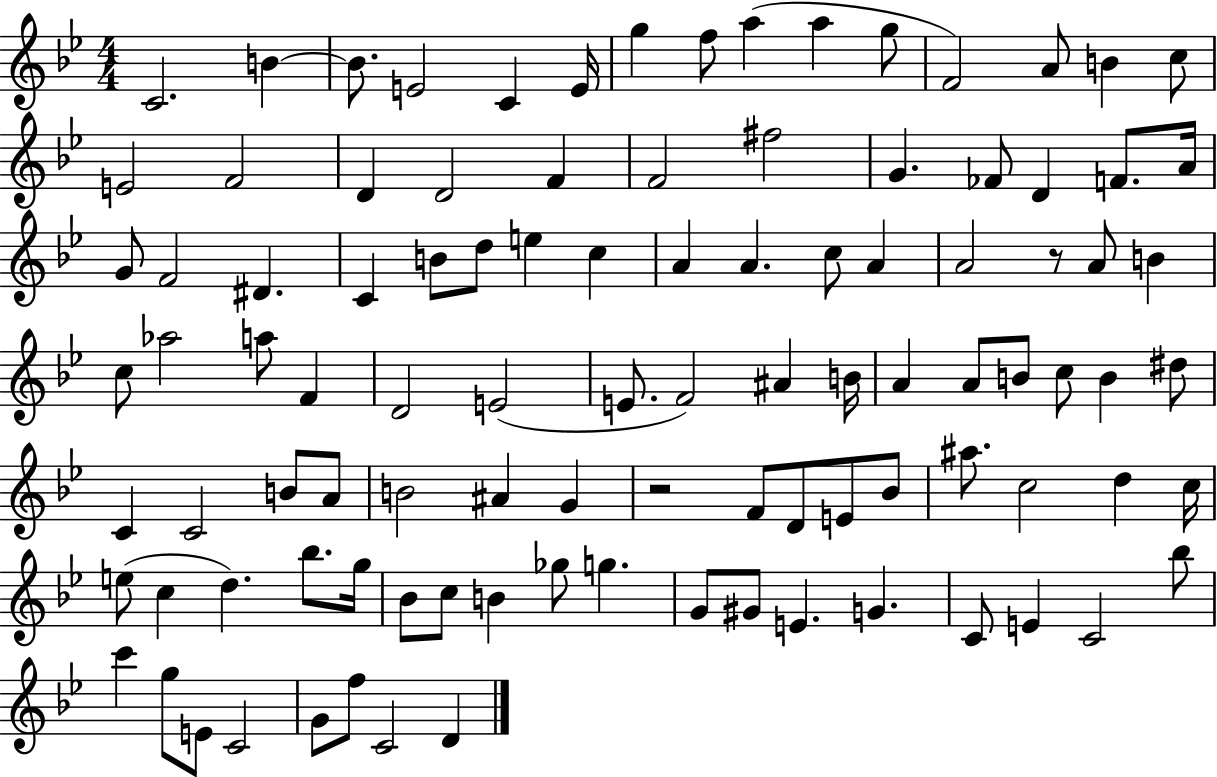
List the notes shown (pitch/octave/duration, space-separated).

C4/h. B4/q B4/e. E4/h C4/q E4/s G5/q F5/e A5/q A5/q G5/e F4/h A4/e B4/q C5/e E4/h F4/h D4/q D4/h F4/q F4/h F#5/h G4/q. Fb4/e D4/q F4/e. A4/s G4/e F4/h D#4/q. C4/q B4/e D5/e E5/q C5/q A4/q A4/q. C5/e A4/q A4/h R/e A4/e B4/q C5/e Ab5/h A5/e F4/q D4/h E4/h E4/e. F4/h A#4/q B4/s A4/q A4/e B4/e C5/e B4/q D#5/e C4/q C4/h B4/e A4/e B4/h A#4/q G4/q R/h F4/e D4/e E4/e Bb4/e A#5/e. C5/h D5/q C5/s E5/e C5/q D5/q. Bb5/e. G5/s Bb4/e C5/e B4/q Gb5/e G5/q. G4/e G#4/e E4/q. G4/q. C4/e E4/q C4/h Bb5/e C6/q G5/e E4/e C4/h G4/e F5/e C4/h D4/q